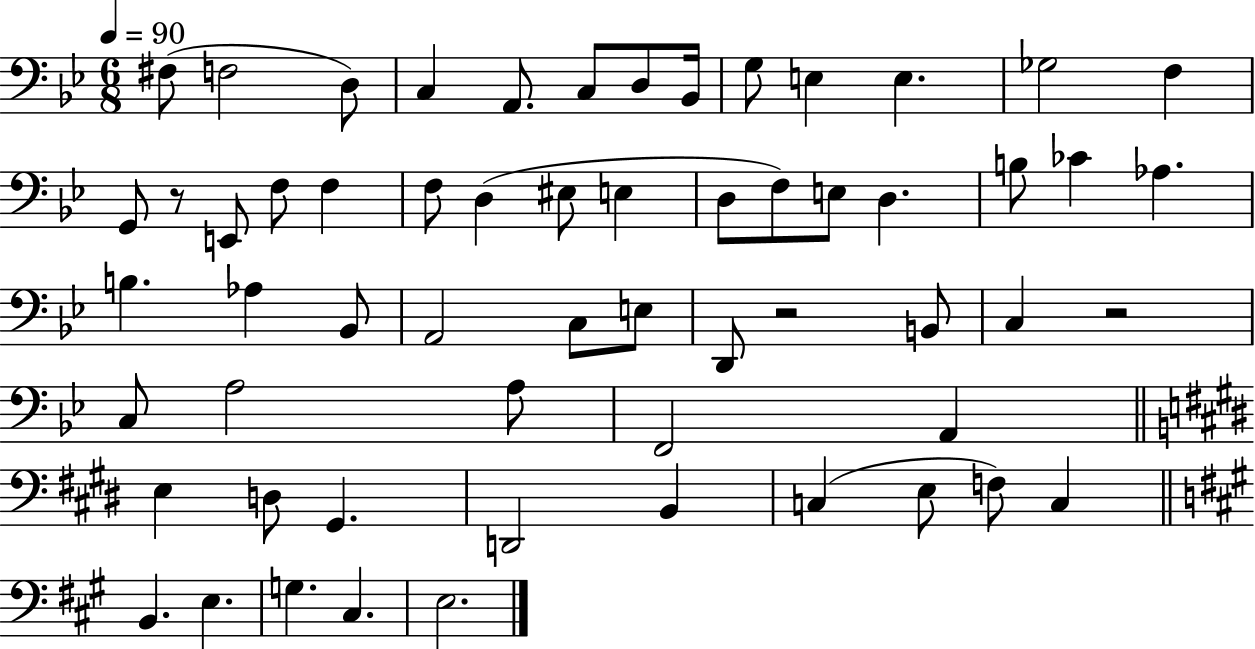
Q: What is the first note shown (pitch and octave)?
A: F#3